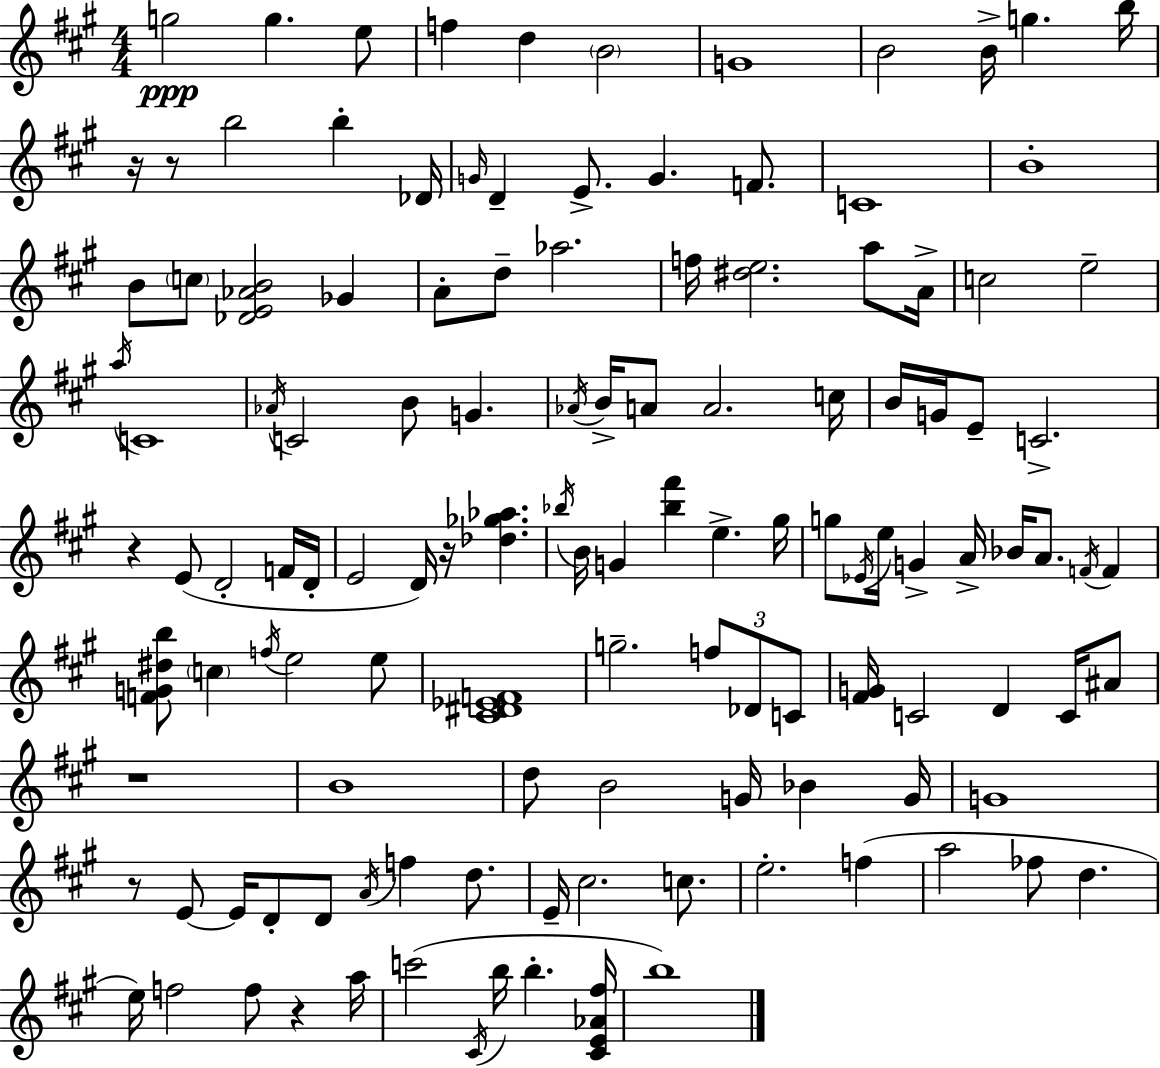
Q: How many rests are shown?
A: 7